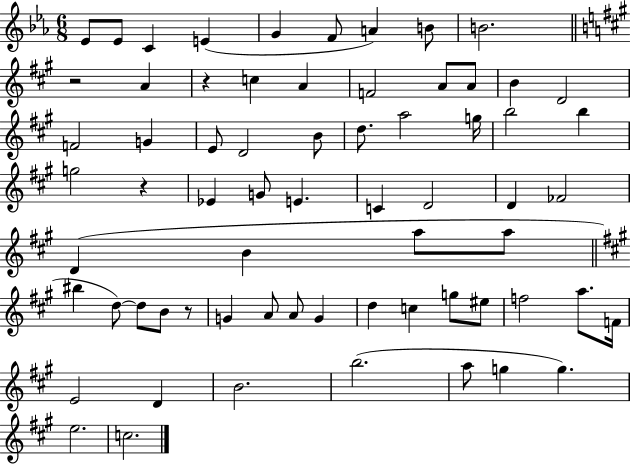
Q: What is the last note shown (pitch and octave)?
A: C5